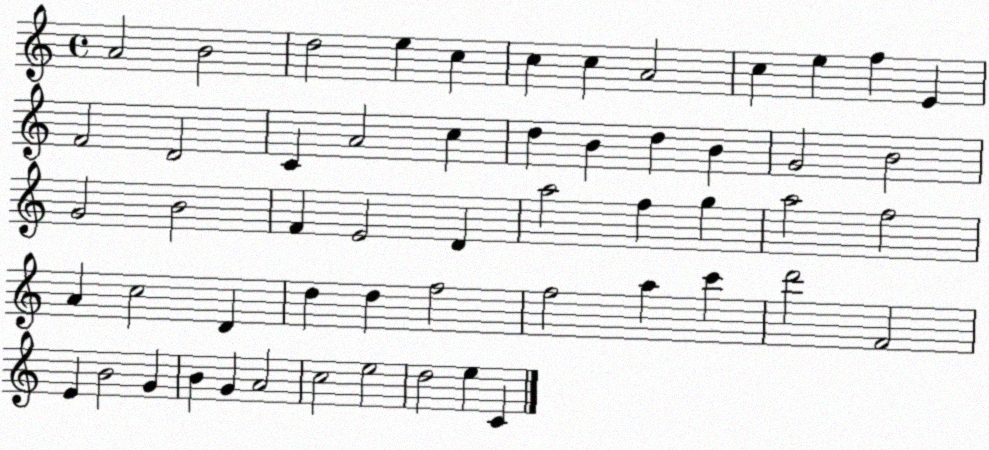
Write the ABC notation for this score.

X:1
T:
M:C
L:1/8
K:C
A4 B4 | d4 e2 c2 | c2 c2 A4 | c2 e2 f2 E2 |
F4 D4 | C2 A4 c2 | d2 B2 d2 B2 | G4 B4 |
G4 B4 | F2 E4 D2 | a4 f2 g2 | a4 f4 |
A2 c4 D2 | d2 d2 f4 | f4 a2 c'2 | d'4 F4 |
E2 B4 G2 | B2 G2 A4 | c4 e4 | d4 e2 C2 |]